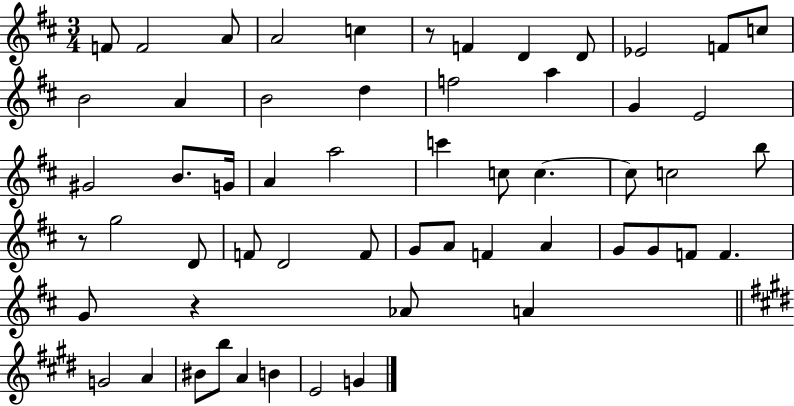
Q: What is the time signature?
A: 3/4